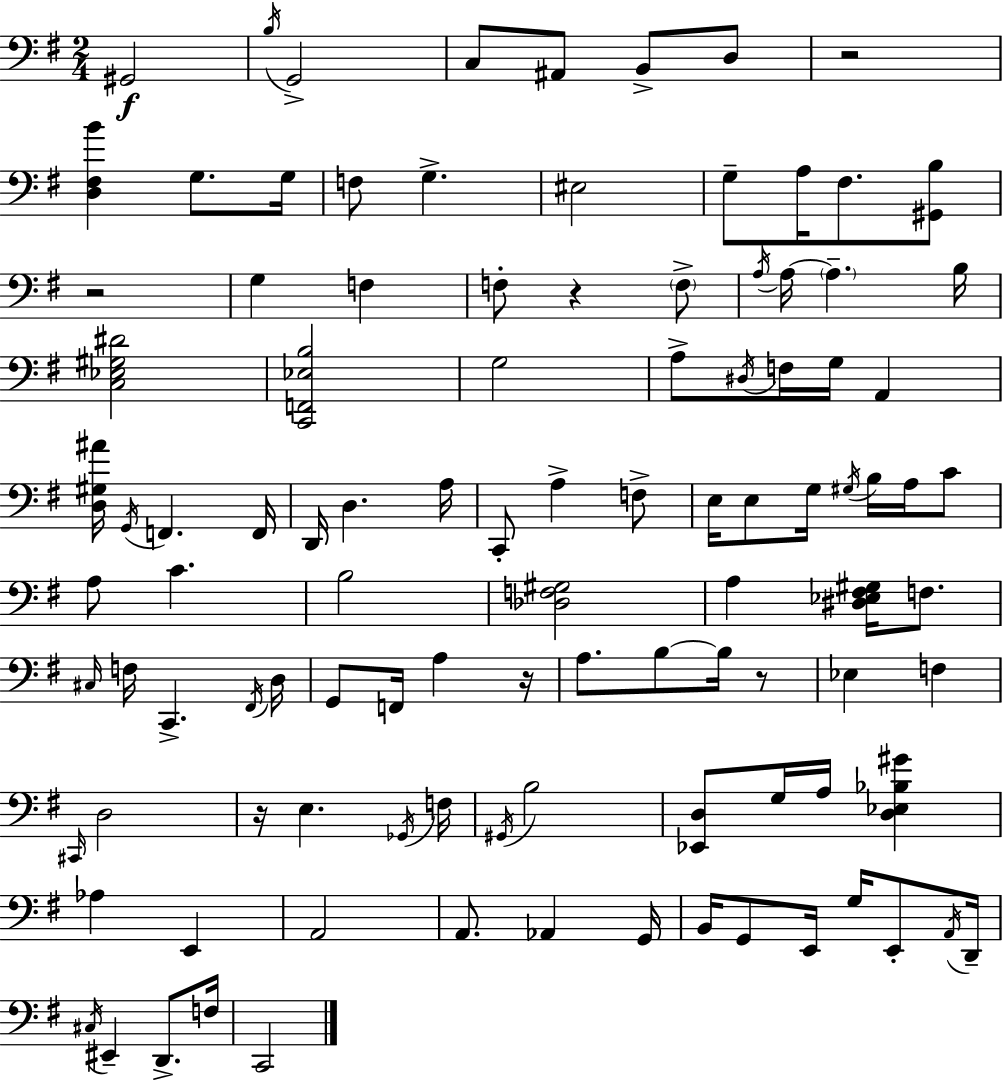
G#2/h {B3/s} G2/h C3/e A#2/e B2/e D3/e R/h [D3,F#3,B4]/q G3/e. G3/s F3/e G3/q. E#3/h G3/e A3/s F#3/e. [G#2,B3]/e R/h G3/q F3/q F3/e R/q F3/e {A3/s} A3/s A3/q. B3/s [C3,Eb3,G#3,D#4]/h [C2,F2,Eb3,B3]/h G3/h A3/e {D#3/s} F3/s G3/s A2/q [D3,G#3,A#4]/s {G2/s} F2/q. F2/s D2/s D3/q. A3/s C2/e A3/q F3/e E3/s E3/e G3/s {G#3/s} B3/s A3/s C4/e A3/e C4/q. B3/h [Db3,F3,G#3]/h A3/q [D#3,Eb3,F#3,G#3]/s F3/e. {C#3/s} F3/s C2/q. {F#2/s} D3/s G2/e F2/s A3/q R/s A3/e. B3/e B3/s R/e Eb3/q F3/q {C#2/s} D3/h R/s E3/q. {Gb2/s} F3/s {G#2/s} B3/h [Eb2,D3]/e G3/s A3/s [D3,Eb3,Bb3,G#4]/q Ab3/q E2/q A2/h A2/e. Ab2/q G2/s B2/s G2/e E2/s G3/s E2/e {A2/s} D2/s {C#3/s} E#2/q D2/e. F3/s C2/h